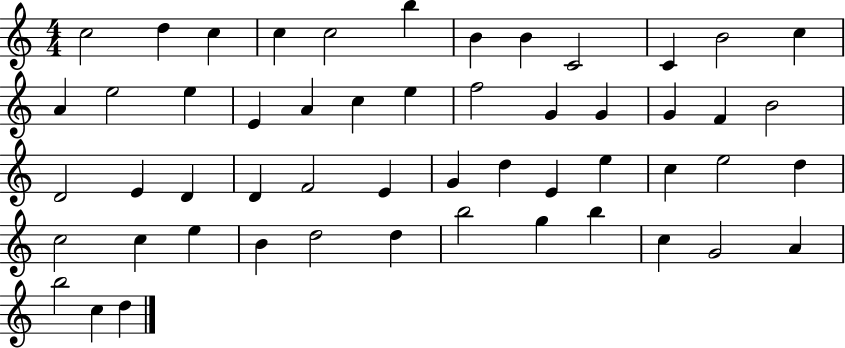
X:1
T:
M:4/4
L:1/8
K:C
c4 d2 c2 | c2 c4 b2 | B2 B2 C4 | C2 B4 c2 |
A2 e4 e2 | E2 A2 c2 e2 | f4 G2 G2 | G2 F2 B4 |
D4 E2 D2 | D2 F4 E2 | G2 d2 E2 e2 | c2 e4 d2 |
c4 c2 e2 | B2 d4 d2 | b4 g2 b2 | c2 G4 A2 |
b4 c2 d2 |]